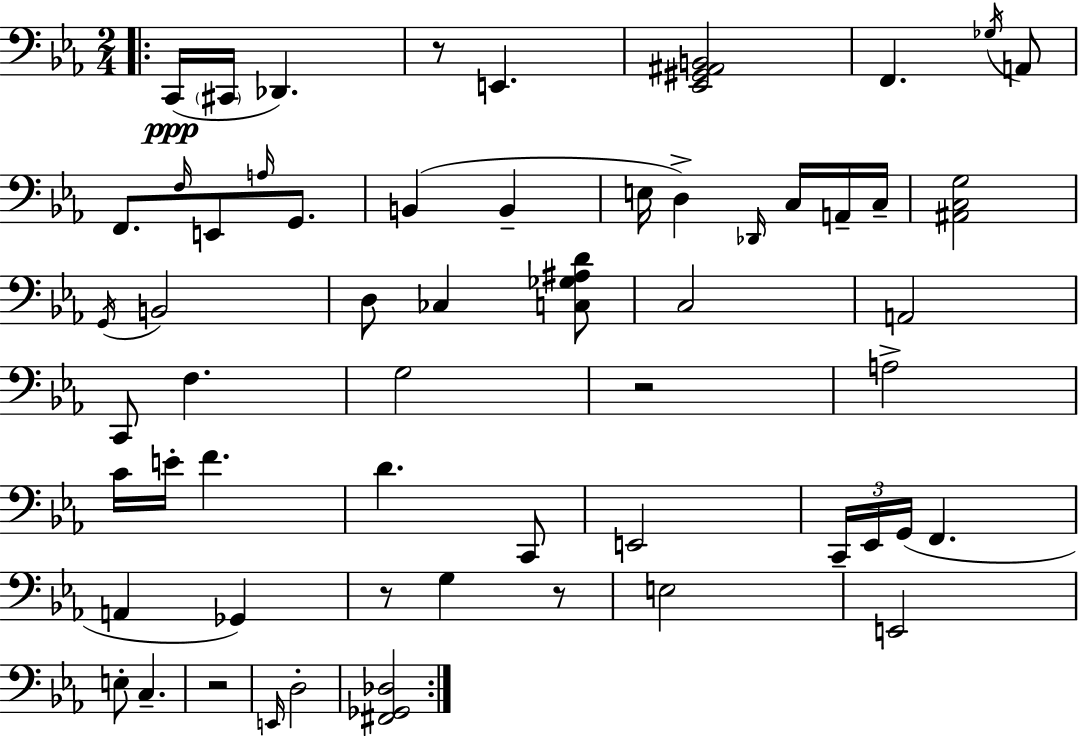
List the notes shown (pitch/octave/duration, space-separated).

C2/s C#2/s Db2/q. R/e E2/q. [Eb2,G#2,A#2,B2]/h F2/q. {Gb3/s} A2/e F2/e. {F3/s} E2/e {A3/s} G2/e. B2/q B2/q E3/s D3/q {Db2/s} C3/s A2/s C3/s [A#2,C3,G3]/h {G2/s} B2/h D3/e Cb3/q [C3,Gb3,A#3,D4]/e C3/h A2/h C2/e F3/q. G3/h R/h A3/h C4/s E4/s F4/q. D4/q. C2/e E2/h 3(C2/s Eb2/s G2/s) F2/q. A2/q Gb2/q R/e G3/q R/e E3/h E2/h E3/e C3/q. R/h {E2/s} D3/h [F#2,Gb2,Db3]/h